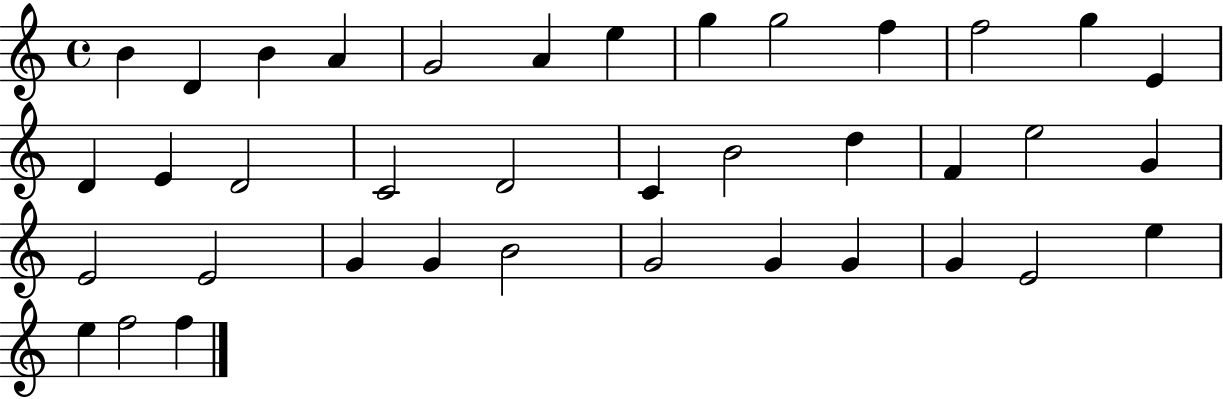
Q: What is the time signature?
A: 4/4